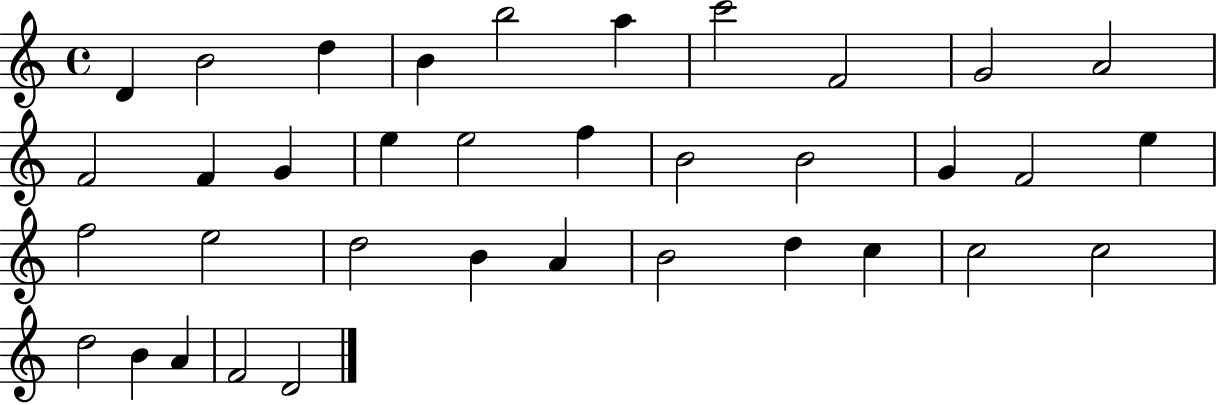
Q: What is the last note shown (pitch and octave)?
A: D4